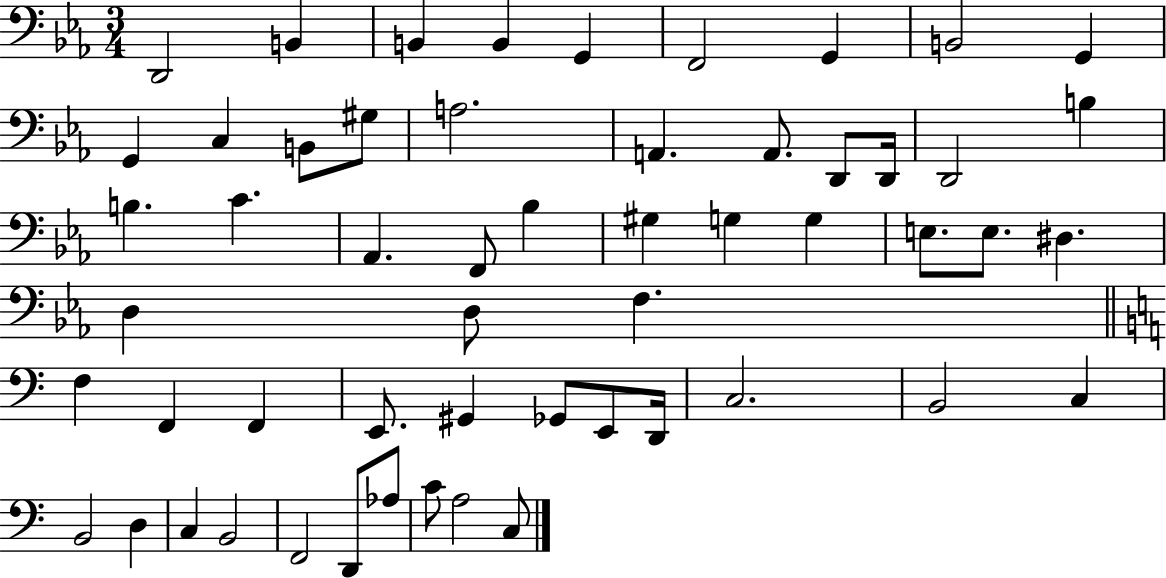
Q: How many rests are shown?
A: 0